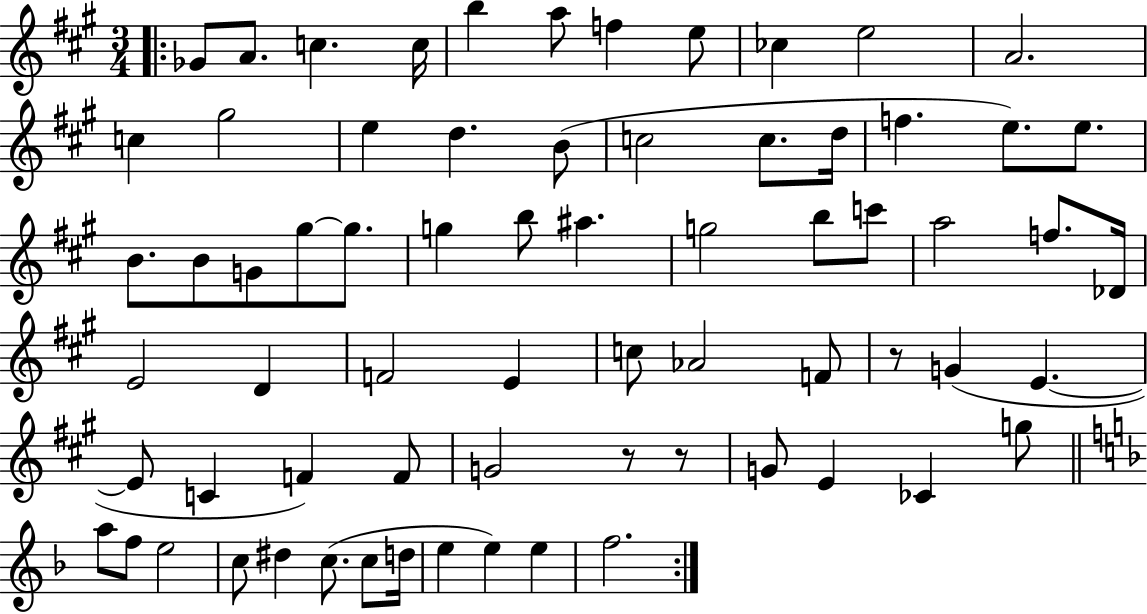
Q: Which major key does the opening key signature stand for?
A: A major